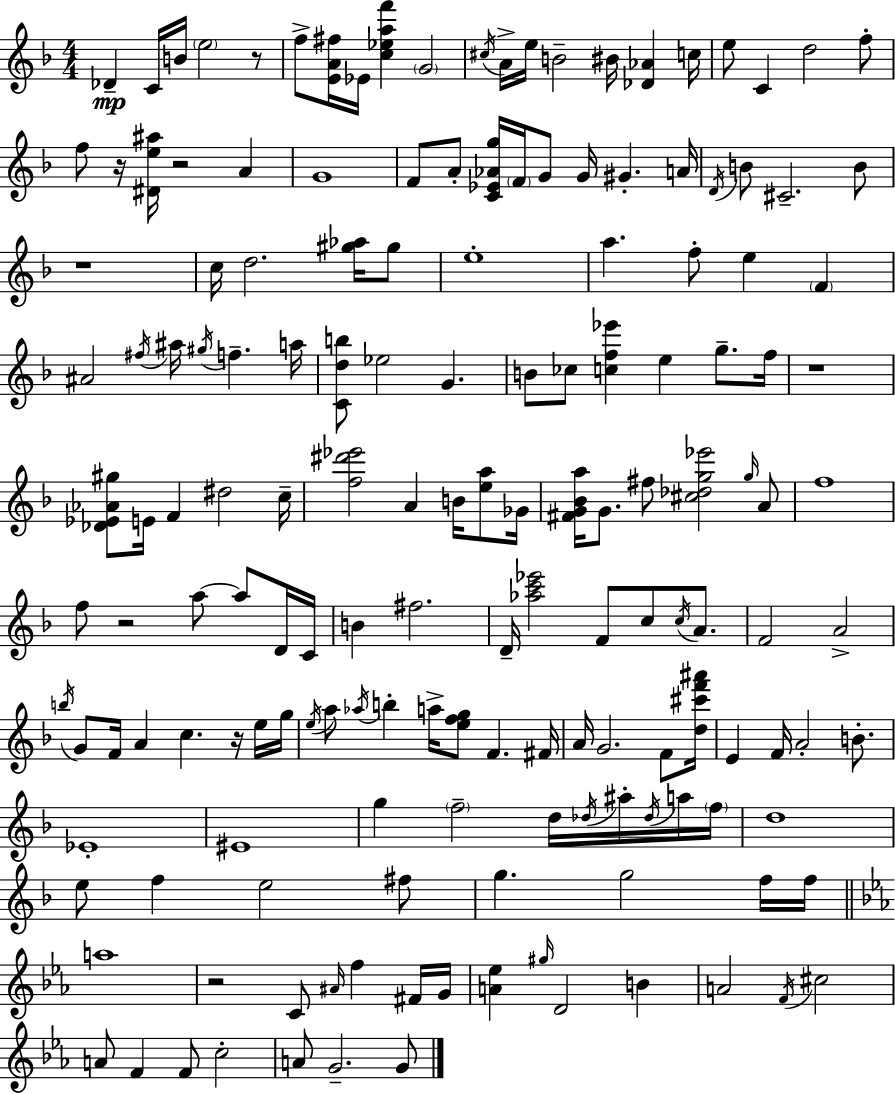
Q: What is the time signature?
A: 4/4